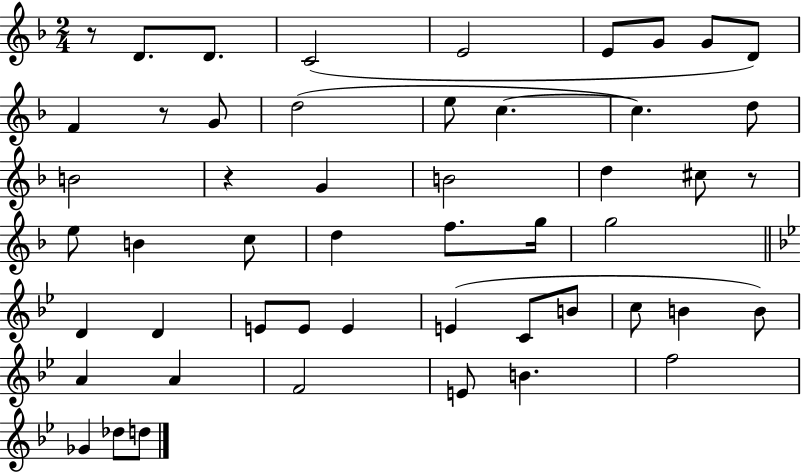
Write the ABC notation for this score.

X:1
T:
M:2/4
L:1/8
K:F
z D3/2 D3/2 | (C4 | E4 | E G G D) |
F2 z G | (d4 | e c3- | c3) d |
=B4 | z2 G2 | =B4 | d2 ^c z |
e =B2 c | d2 f3/2 g/2 | g4 ||
K:Bb
D2 D2 | =E =E =E2 | (=E2 C =B | c =B2 =B) |
A2 A2 | F4 | =E =B3 | f4 |
_G2 _d =d |]